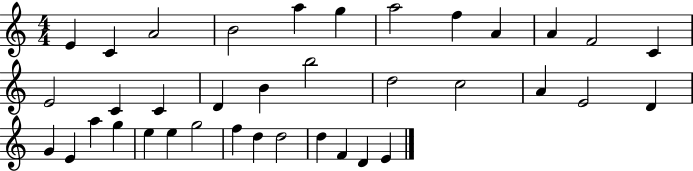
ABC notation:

X:1
T:
M:4/4
L:1/8
K:C
E2 C2 A4 | B4 a2 g2 | a4 f2 A2 | A2 F4 C2 |
E4 C2 C2 | D2 B2 b4 | d4 c4 | A2 E4 D2 |
G2 E2 a2 g2 | e2 e2 g4 | f2 d2 d4 | d2 F2 D2 E2 |]